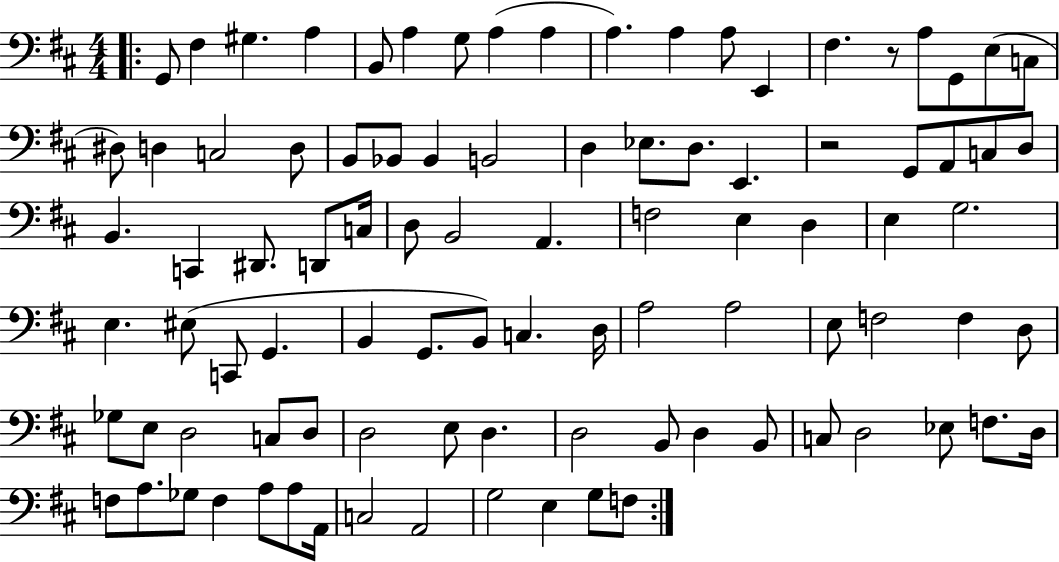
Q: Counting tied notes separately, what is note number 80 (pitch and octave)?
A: F3